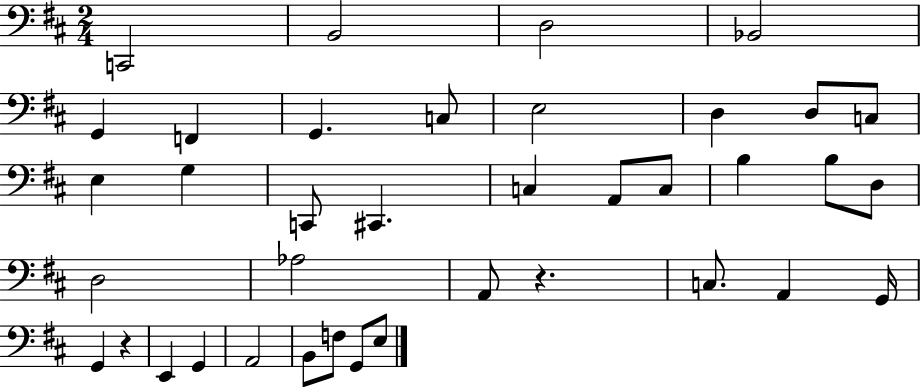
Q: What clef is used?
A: bass